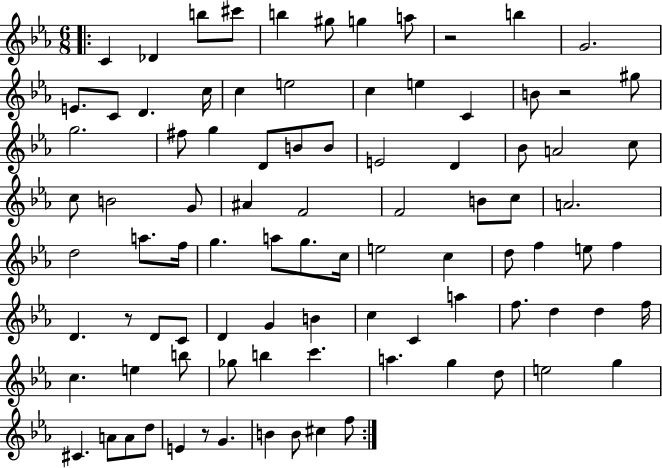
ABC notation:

X:1
T:
M:6/8
L:1/8
K:Eb
|: C2 _D2 =b ^c' | =b2 ^g =g2 =a | z4 =b2 | G6 |
=E3/2 C D3 c/2 | c2 =e4 | c2 =e2 C2 | =B z4 ^g |
g6 | ^f g2 D =B =B | =E4 D2 | B =A4 c |
c =B4 G | ^A2 F4 | F4 =B c | =A6 |
d4 =a3/2 f/2 | g3 =a g3/2 c/2 | =e4 c2 | d f2 =e f2 |
D3 z D C | D2 G2 =B2 | c2 C2 =a2 | f3/2 d2 d2 f/2 |
c3 =e2 =b | _g =b2 c'3 | =a3 g2 d | =e4 g2 |
^C3 =A =A d | =E2 z G3 | =B2 =B ^c2 f :|